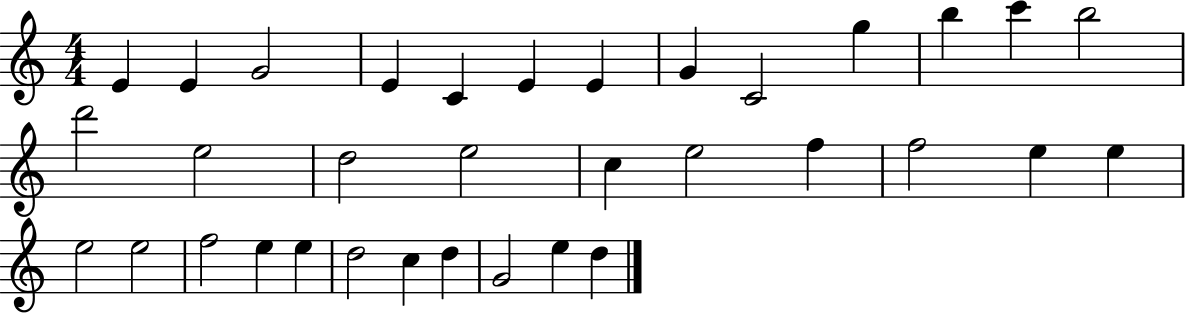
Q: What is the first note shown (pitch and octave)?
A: E4